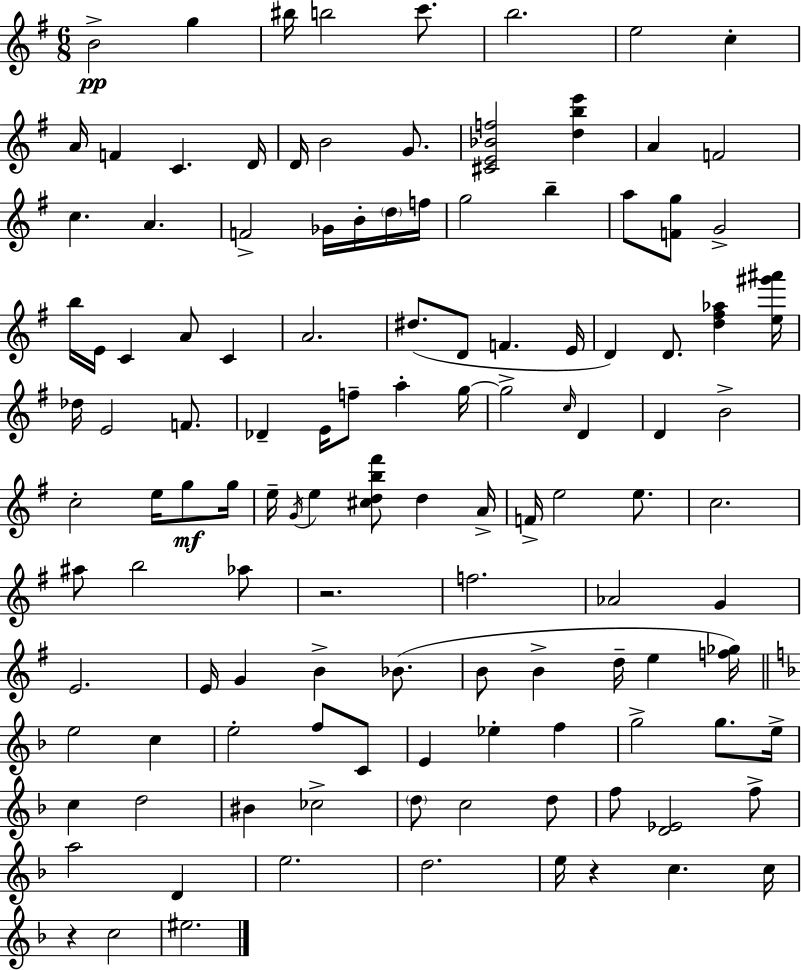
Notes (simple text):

B4/h G5/q B#5/s B5/h C6/e. B5/h. E5/h C5/q A4/s F4/q C4/q. D4/s D4/s B4/h G4/e. [C#4,E4,Bb4,F5]/h [D5,B5,E6]/q A4/q F4/h C5/q. A4/q. F4/h Gb4/s B4/s D5/s F5/s G5/h B5/q A5/e [F4,G5]/e G4/h B5/s E4/s C4/q A4/e C4/q A4/h. D#5/e. D4/e F4/q. E4/s D4/q D4/e. [D5,F#5,Ab5]/q [E5,G#6,A#6]/s Db5/s E4/h F4/e. Db4/q E4/s F5/e A5/q G5/s G5/h {C5/s} D4/q D4/q B4/h C5/h E5/s G5/e G5/s E5/s {G4/s} E5/q [C#5,D5,B5,F#6]/e D5/q A4/s F4/s E5/h E5/e. C5/h. A#5/e B5/h Ab5/e R/h. F5/h. Ab4/h G4/q E4/h. E4/s G4/q B4/q Bb4/e. B4/e B4/q D5/s E5/q [F5,Gb5]/s E5/h C5/q E5/h F5/e C4/e E4/q Eb5/q F5/q G5/h G5/e. E5/s C5/q D5/h B#4/q Cb5/h D5/e C5/h D5/e F5/e [D4,Eb4]/h F5/e A5/h D4/q E5/h. D5/h. E5/s R/q C5/q. C5/s R/q C5/h E#5/h.